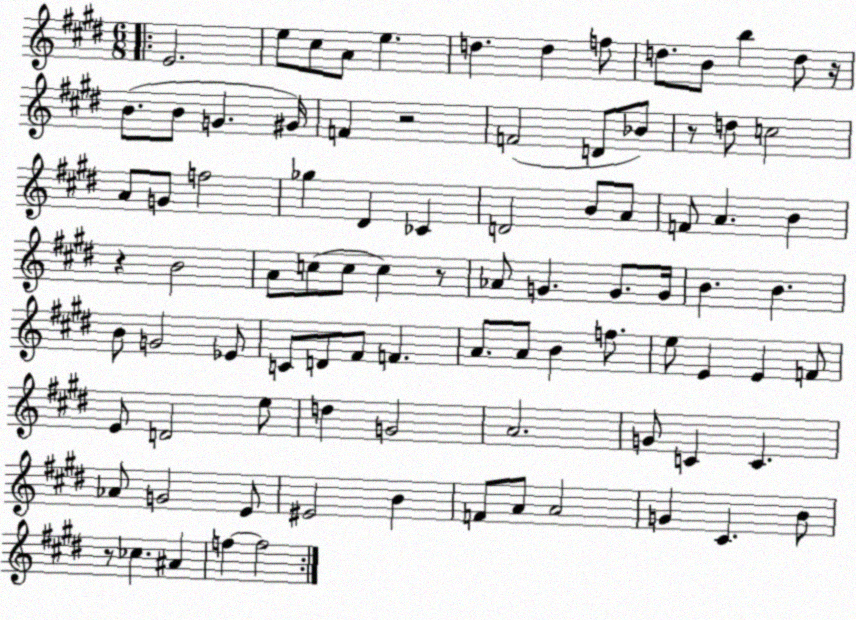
X:1
T:
M:6/8
L:1/8
K:E
|: E6 | e c A e3 | =d3 =d2 =f | =d3/2 B b2 =d z/2 |
(B3/2 B =G3 ^G/2) | =F2 z4 | (=F4 =D _B) | z =d =c4 |
A =G =f4 | _g2 D2 _C2 | =D4 B A | =F A3 B2 |
z2 B4 | A (=c =c =c2) z | _A =G3 =G3/2 =G/2 | B3 B3 |
B =G4 _E | =C =D F =F3 | A3/2 A B2 =f3/2 | e E2 E2 =F |
E =D4 e | =d2 =G4 | A6 | =G =C2 =C3 |
_A =G4 E | ^E4 B2 | =F A A4 | =G2 C3 B |
z _c3 ^A2 | =f2- =f4 :|